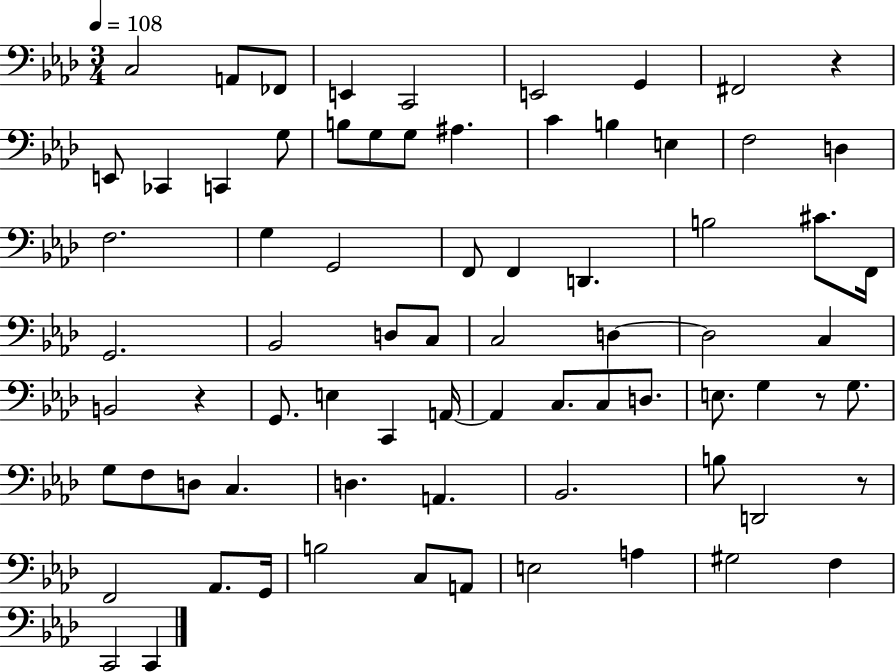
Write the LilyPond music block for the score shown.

{
  \clef bass
  \numericTimeSignature
  \time 3/4
  \key aes \major
  \tempo 4 = 108
  c2 a,8 fes,8 | e,4 c,2 | e,2 g,4 | fis,2 r4 | \break e,8 ces,4 c,4 g8 | b8 g8 g8 ais4. | c'4 b4 e4 | f2 d4 | \break f2. | g4 g,2 | f,8 f,4 d,4. | b2 cis'8. f,16 | \break g,2. | bes,2 d8 c8 | c2 d4~ | d2 c4 | \break b,2 r4 | g,8. e4 c,4 a,16~ | a,4 c8. c8 d8. | e8. g4 r8 g8. | \break g8 f8 d8 c4. | d4. a,4. | bes,2. | b8 d,2 r8 | \break f,2 aes,8. g,16 | b2 c8 a,8 | e2 a4 | gis2 f4 | \break c,2 c,4 | \bar "|."
}